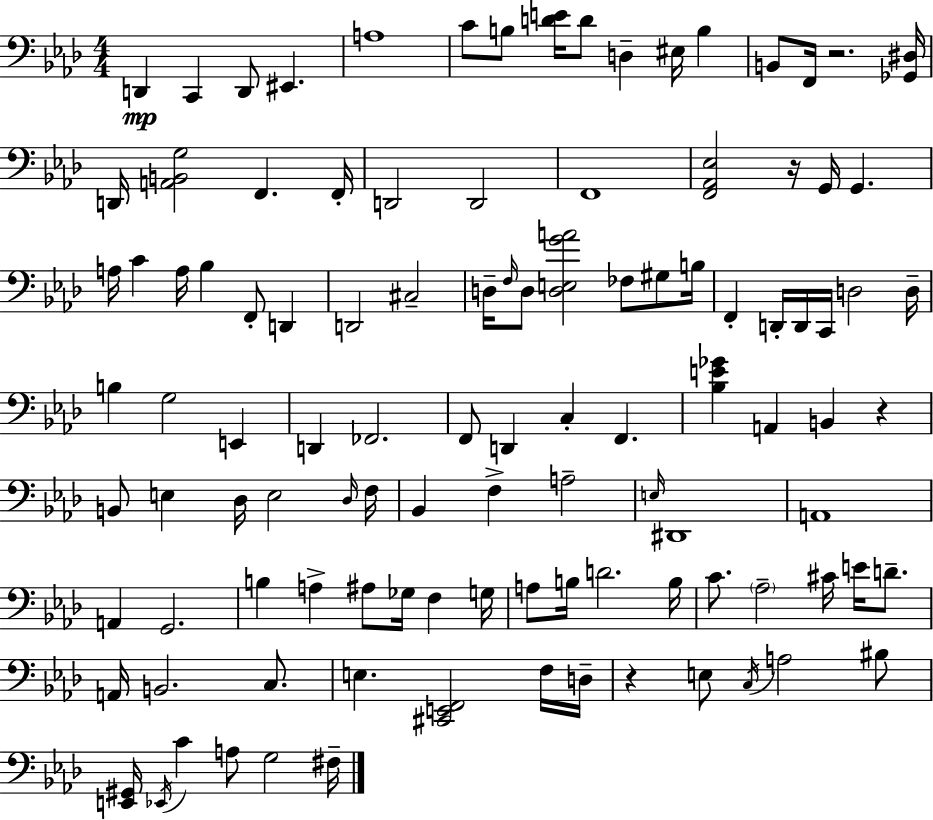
D2/q C2/q D2/e E#2/q. A3/w C4/e B3/e [D4,E4]/s D4/e D3/q E#3/s B3/q B2/e F2/s R/h. [Gb2,D#3]/s D2/s [A2,B2,G3]/h F2/q. F2/s D2/h D2/h F2/w [F2,Ab2,Eb3]/h R/s G2/s G2/q. A3/s C4/q A3/s Bb3/q F2/e D2/q D2/h C#3/h D3/s {F3/s} D3/e [D3,E3,G4,A4]/h Fb3/e G#3/e B3/s F2/q D2/s D2/s C2/s D3/h D3/s B3/q G3/h E2/q D2/q Fb2/h. F2/e D2/q C3/q F2/q. [Bb3,E4,Gb4]/q A2/q B2/q R/q B2/e E3/q Db3/s E3/h {Db3/s} F3/s Bb2/q F3/q A3/h {E3/s} D#2/w A2/w A2/q G2/h. B3/q A3/q A#3/e Gb3/s F3/q G3/s A3/e B3/s D4/h. B3/s C4/e. Ab3/h C#4/s E4/s D4/e. A2/s B2/h. C3/e. E3/q. [C#2,E2,F2]/h F3/s D3/s R/q E3/e {C3/s} A3/h B#3/e [E2,G#2]/s {Eb2/s} C4/q A3/e G3/h F#3/s